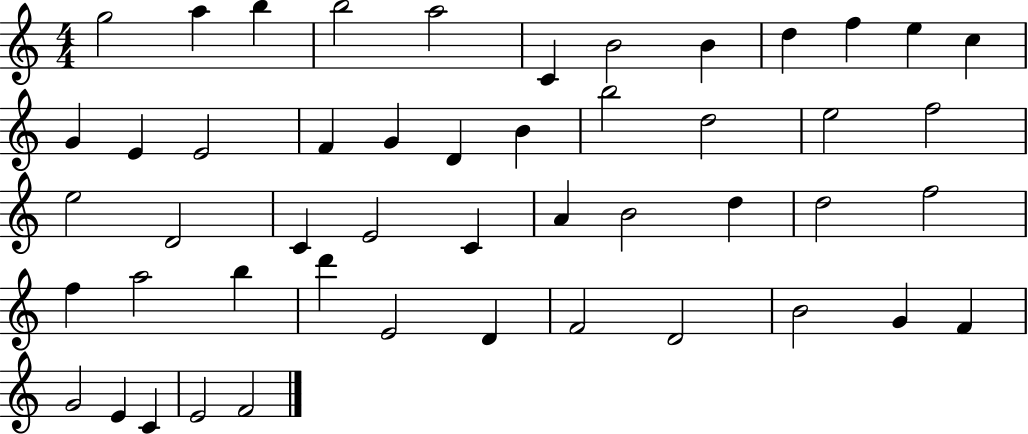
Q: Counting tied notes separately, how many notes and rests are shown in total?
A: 49